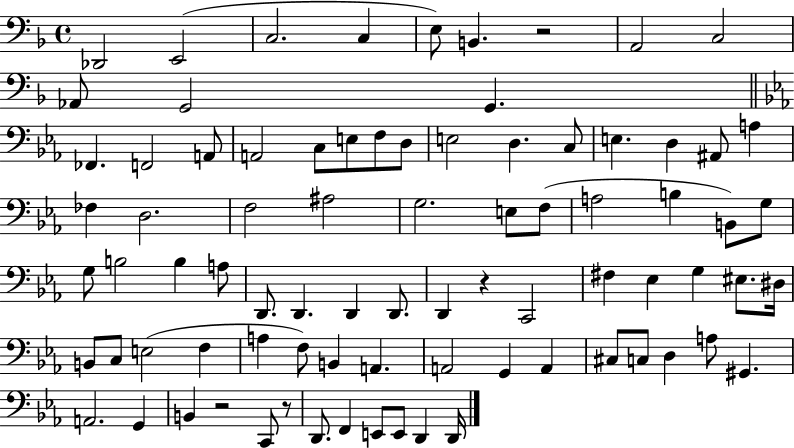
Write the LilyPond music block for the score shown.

{
  \clef bass
  \time 4/4
  \defaultTimeSignature
  \key f \major
  des,2 e,2( | c2. c4 | e8) b,4. r2 | a,2 c2 | \break aes,8 g,2 g,4. | \bar "||" \break \key ees \major fes,4. f,2 a,8 | a,2 c8 e8 f8 d8 | e2 d4. c8 | e4. d4 ais,8 a4 | \break fes4 d2. | f2 ais2 | g2. e8 f8( | a2 b4 b,8) g8 | \break g8 b2 b4 a8 | d,8. d,4. d,4 d,8. | d,4 r4 c,2 | fis4 ees4 g4 eis8. dis16 | \break b,8 c8 e2( f4 | a4 f8) b,4 a,4. | a,2 g,4 a,4 | cis8 c8 d4 a8 gis,4. | \break a,2. g,4 | b,4 r2 c,8 r8 | d,8. f,4 e,8 e,8 d,4 d,16 | \bar "|."
}